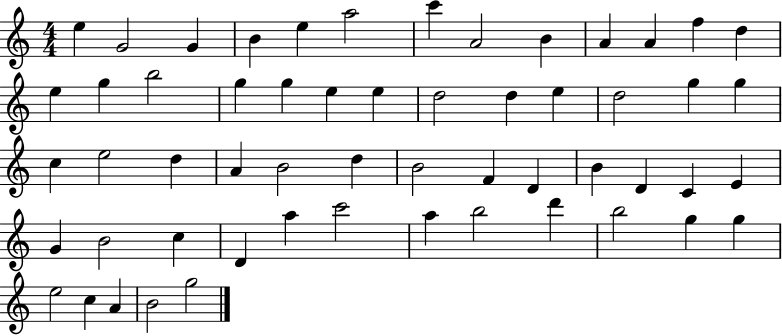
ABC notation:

X:1
T:
M:4/4
L:1/8
K:C
e2 G4 G2 | B2 e2 a4 | c'2 A4 B2 | A2 A2 f2 d2 |
e2 g2 b4 | g2 g2 e2 e2 | d4 d2 e2 | d4 g2 g2 |
c2 e4 d2 | A2 B4 d2 | B4 F2 D2 | B2 D2 C2 E2 |
G2 B4 c2 | D2 a2 c'4 | a2 b4 d'2 | b4 g2 g2 |
e4 c2 A2 | B4 g4 |]